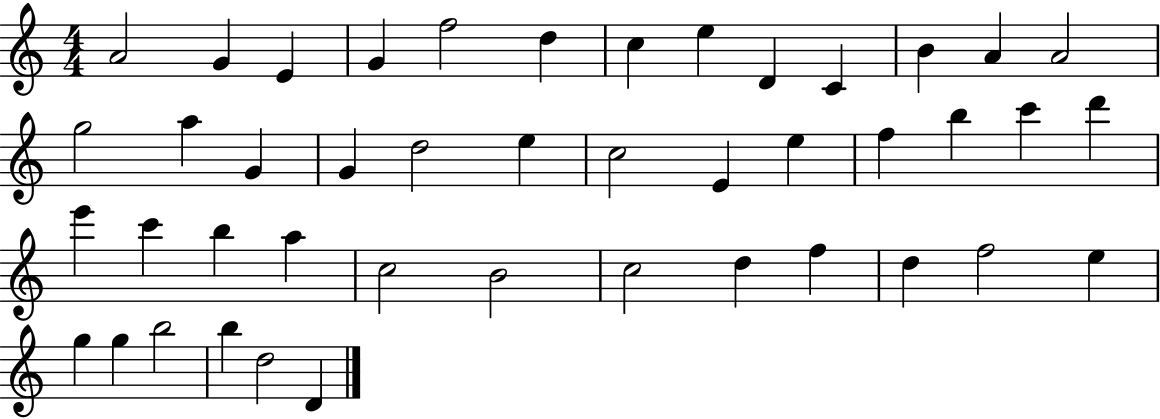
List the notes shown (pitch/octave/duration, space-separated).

A4/h G4/q E4/q G4/q F5/h D5/q C5/q E5/q D4/q C4/q B4/q A4/q A4/h G5/h A5/q G4/q G4/q D5/h E5/q C5/h E4/q E5/q F5/q B5/q C6/q D6/q E6/q C6/q B5/q A5/q C5/h B4/h C5/h D5/q F5/q D5/q F5/h E5/q G5/q G5/q B5/h B5/q D5/h D4/q